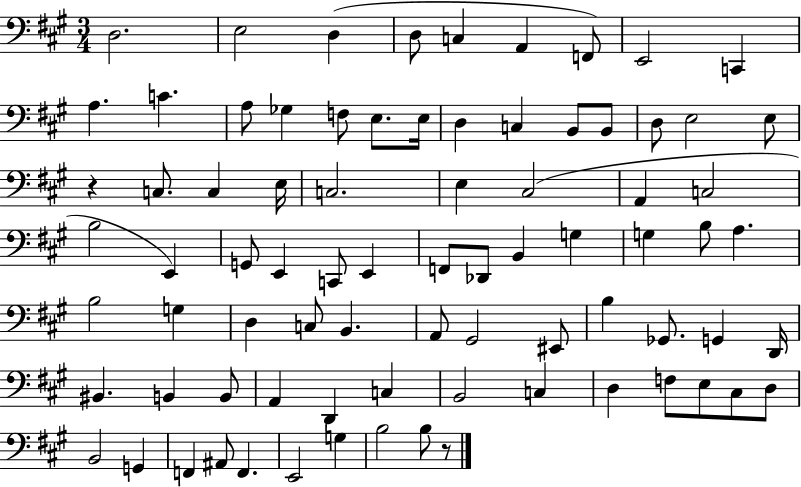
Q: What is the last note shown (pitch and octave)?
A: B3